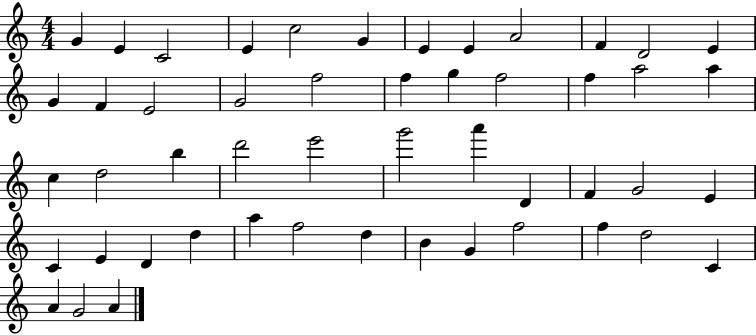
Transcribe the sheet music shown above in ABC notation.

X:1
T:
M:4/4
L:1/8
K:C
G2 E2 C4 | E2 c4 G2 | E2 E2 A4 | F2 D4 E2 |
G2 F2 E4 | G4 f4 | f2 g2 f4 | f2 a4 a2 |
c2 d4 b2 | d'4 e'4 | g'4 a'2 D2 | F2 G4 E2 |
C2 E2 D2 d2 | a2 f4 d2 | B2 G2 f4 | f2 d4 C2 |
A2 G4 A2 |]